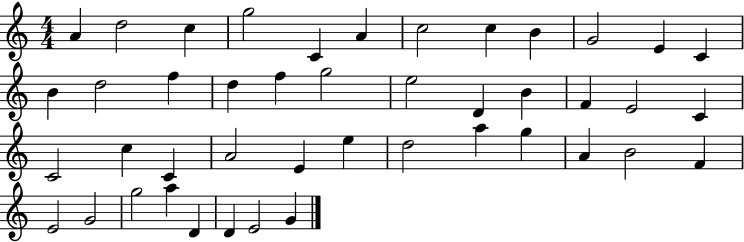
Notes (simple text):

A4/q D5/h C5/q G5/h C4/q A4/q C5/h C5/q B4/q G4/h E4/q C4/q B4/q D5/h F5/q D5/q F5/q G5/h E5/h D4/q B4/q F4/q E4/h C4/q C4/h C5/q C4/q A4/h E4/q E5/q D5/h A5/q G5/q A4/q B4/h F4/q E4/h G4/h G5/h A5/q D4/q D4/q E4/h G4/q